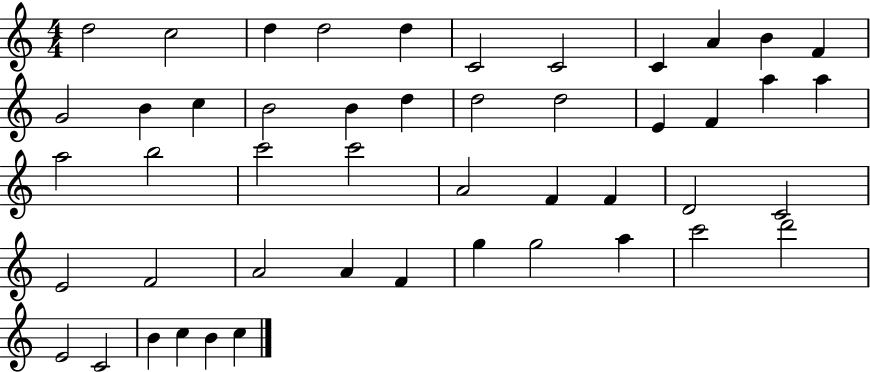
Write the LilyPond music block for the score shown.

{
  \clef treble
  \numericTimeSignature
  \time 4/4
  \key c \major
  d''2 c''2 | d''4 d''2 d''4 | c'2 c'2 | c'4 a'4 b'4 f'4 | \break g'2 b'4 c''4 | b'2 b'4 d''4 | d''2 d''2 | e'4 f'4 a''4 a''4 | \break a''2 b''2 | c'''2 c'''2 | a'2 f'4 f'4 | d'2 c'2 | \break e'2 f'2 | a'2 a'4 f'4 | g''4 g''2 a''4 | c'''2 d'''2 | \break e'2 c'2 | b'4 c''4 b'4 c''4 | \bar "|."
}